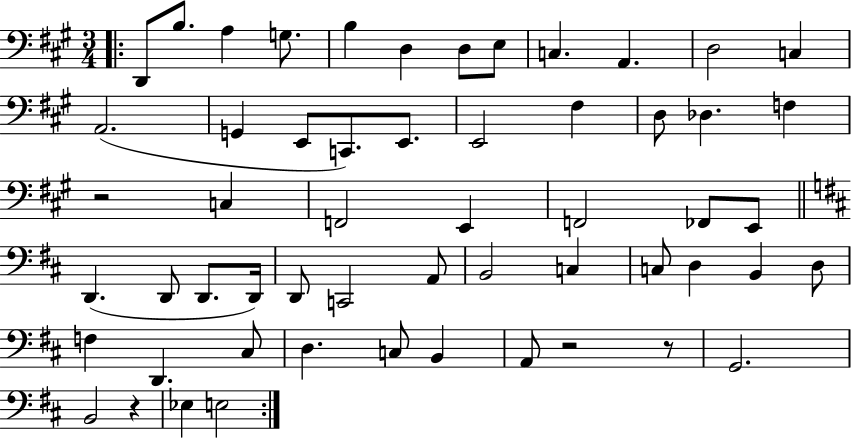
X:1
T:
M:3/4
L:1/8
K:A clef=bass
|: D,, B,3/2 A,2 =G,3/2 | B,2 D,2 D, E, | =C,3 A,,3 | D,4 =C,2 |
(A,,6 | =G,,2 E,, =C,,3/2) E,,3/2 | E,,4 F,2 | D, _D,3 =F,2 |
z4 =C,2 | =F,,4 E,,2 | =F,,4 _F,, E,, ||
K:D clef=bass
(D,,3 D,, D,,3/2 D,,/2) | D,, =C,,4 A,, | B,,4 =C,2 | =C, D,2 B,,2 D, |
=F,2 D,,3 C, | D,3 =C, B,,2 | A,, z4 z | G,,6 |
B,,4 z2 | _E,2 =E,4 :|